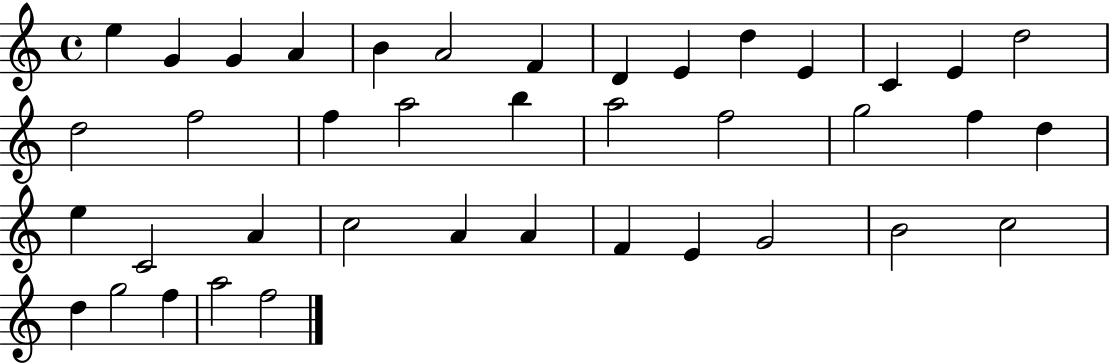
E5/q G4/q G4/q A4/q B4/q A4/h F4/q D4/q E4/q D5/q E4/q C4/q E4/q D5/h D5/h F5/h F5/q A5/h B5/q A5/h F5/h G5/h F5/q D5/q E5/q C4/h A4/q C5/h A4/q A4/q F4/q E4/q G4/h B4/h C5/h D5/q G5/h F5/q A5/h F5/h